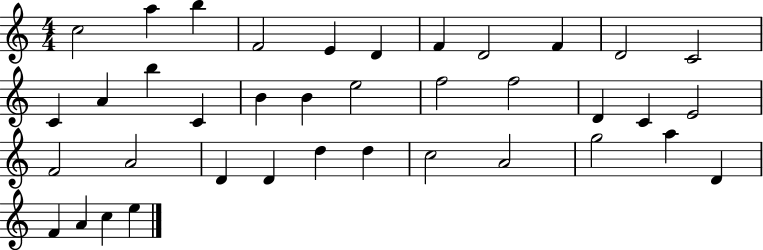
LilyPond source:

{
  \clef treble
  \numericTimeSignature
  \time 4/4
  \key c \major
  c''2 a''4 b''4 | f'2 e'4 d'4 | f'4 d'2 f'4 | d'2 c'2 | \break c'4 a'4 b''4 c'4 | b'4 b'4 e''2 | f''2 f''2 | d'4 c'4 e'2 | \break f'2 a'2 | d'4 d'4 d''4 d''4 | c''2 a'2 | g''2 a''4 d'4 | \break f'4 a'4 c''4 e''4 | \bar "|."
}